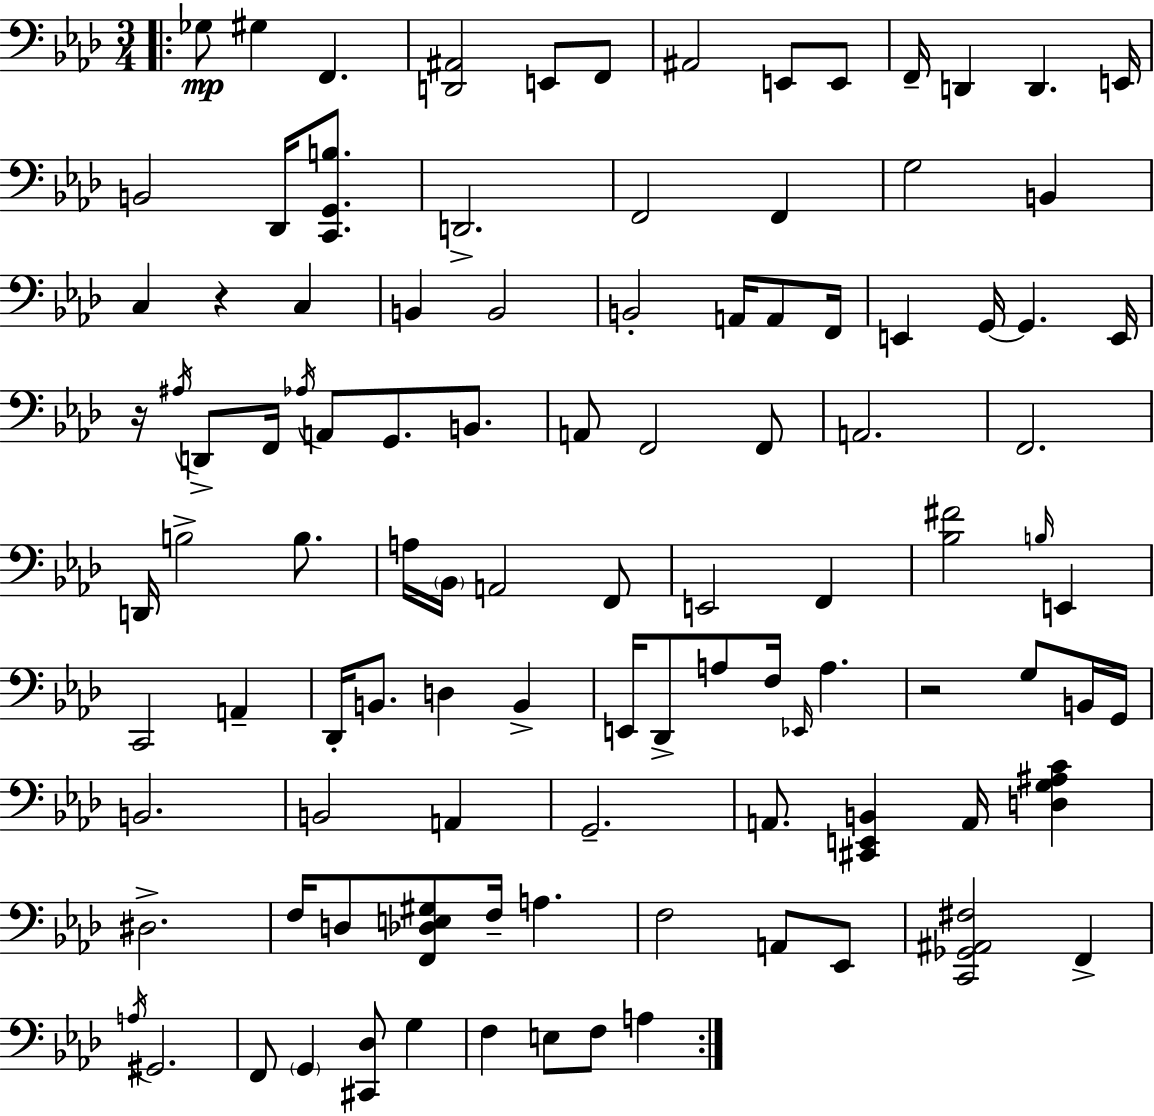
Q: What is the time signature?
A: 3/4